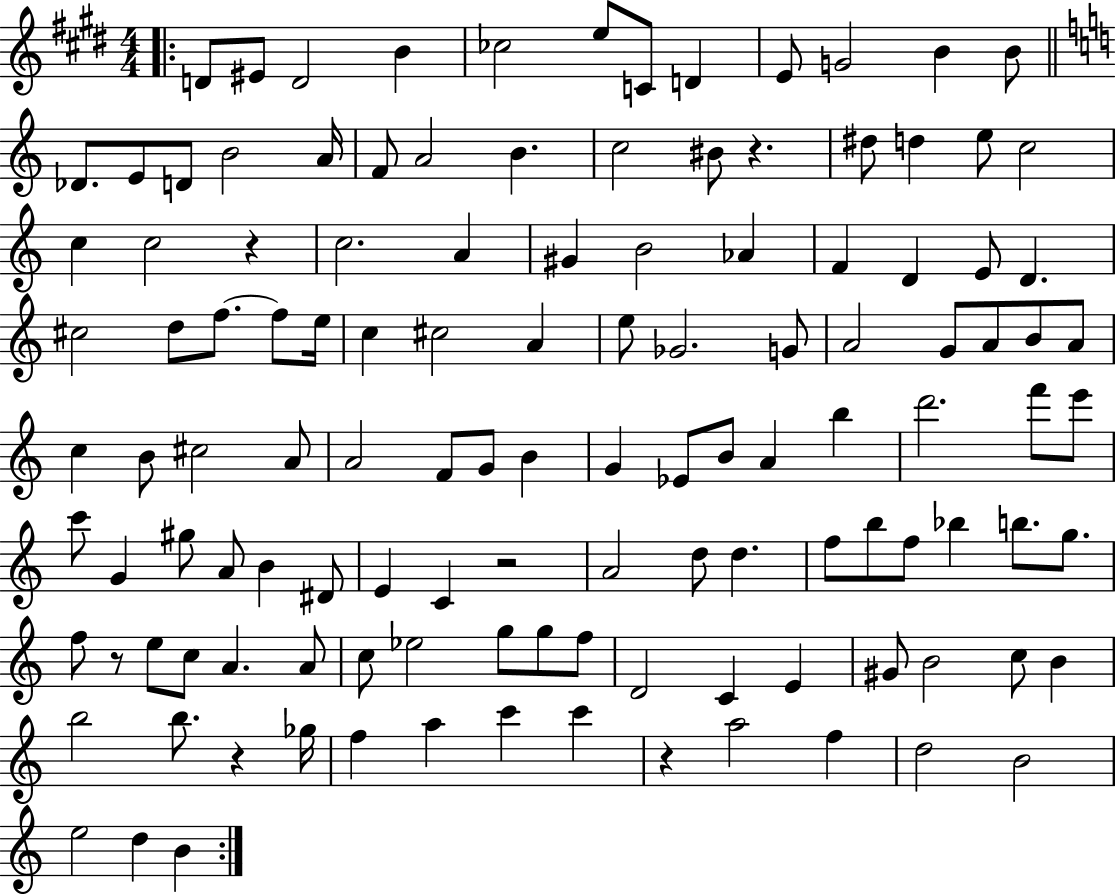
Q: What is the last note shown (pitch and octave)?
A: B4